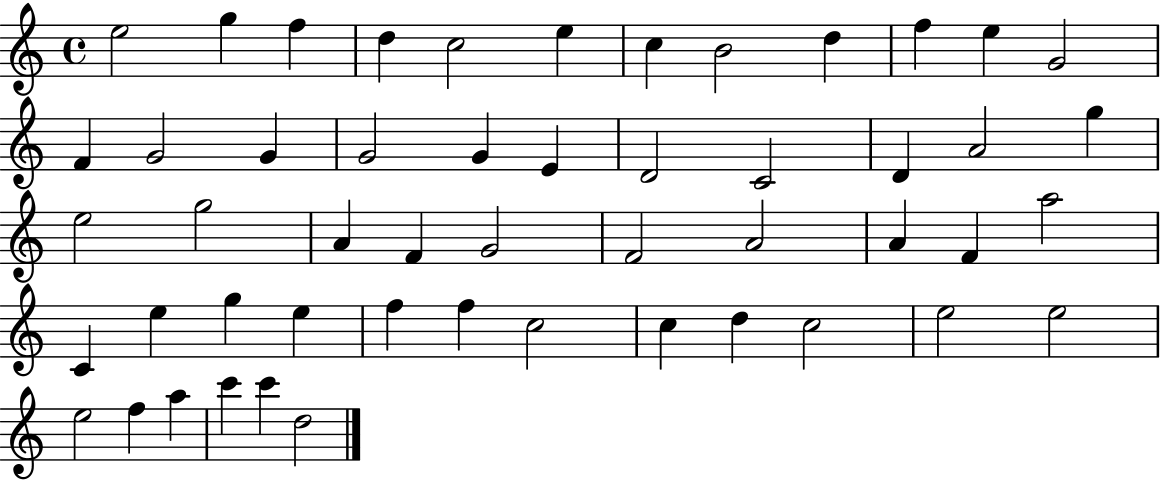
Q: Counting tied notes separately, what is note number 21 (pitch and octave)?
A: D4